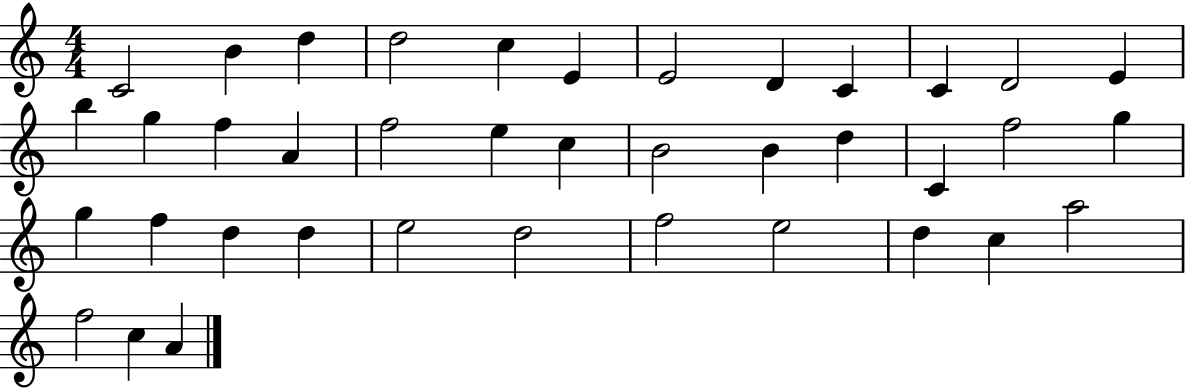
X:1
T:
M:4/4
L:1/8
K:C
C4 B2 d2 | d4 c2 E2 | E4 D2 C2 | C2 D4 E2 |
b2 g2 f2 A2 | f4 e2 c2 | B4 B2 d2 | C2 f4 g2 |
g2 f2 d2 d2 | e4 d4 | f4 e4 | d2 c2 a4 |
f4 c2 A2 |]